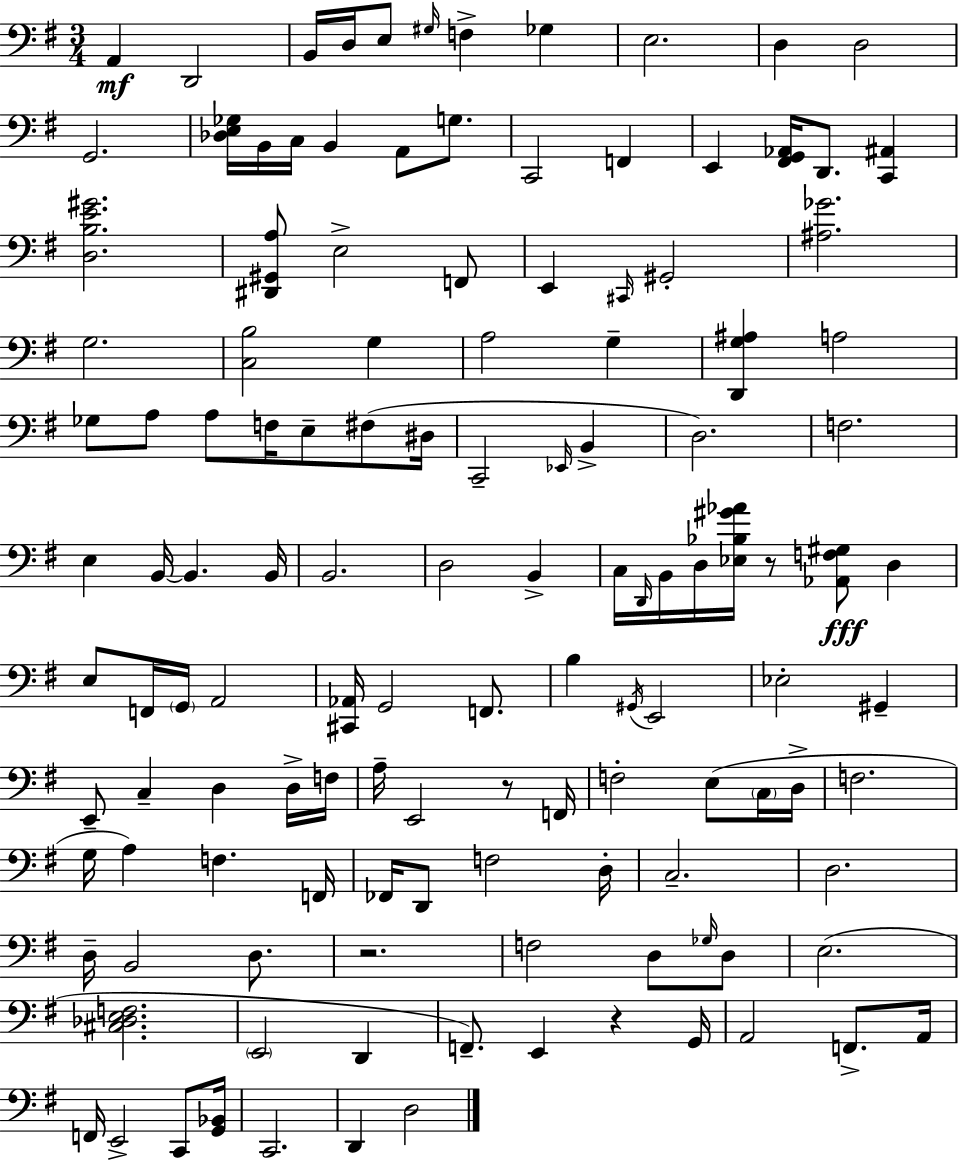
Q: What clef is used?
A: bass